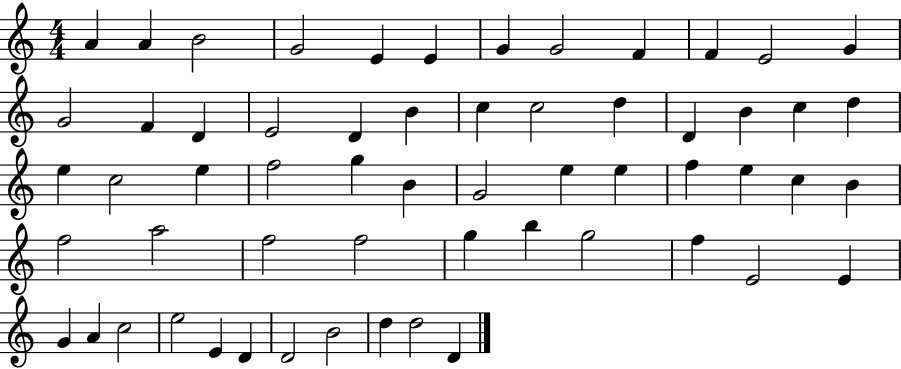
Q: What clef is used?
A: treble